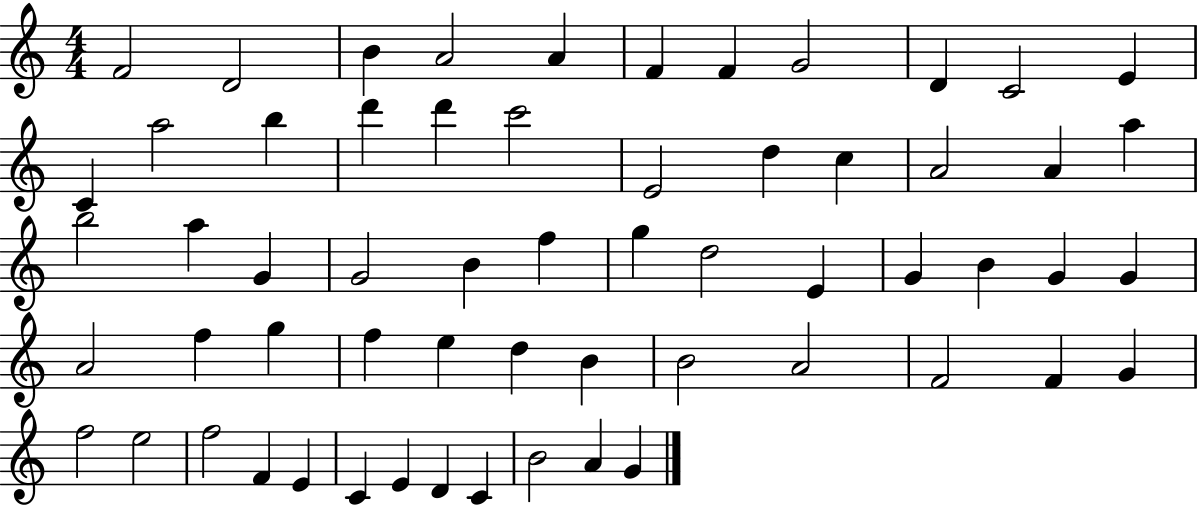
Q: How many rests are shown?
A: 0